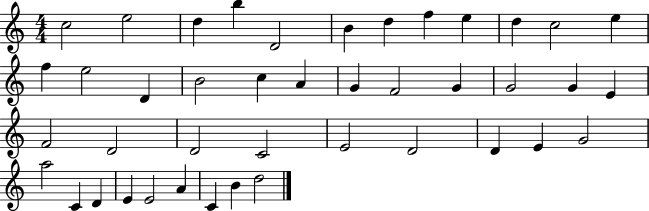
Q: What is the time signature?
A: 4/4